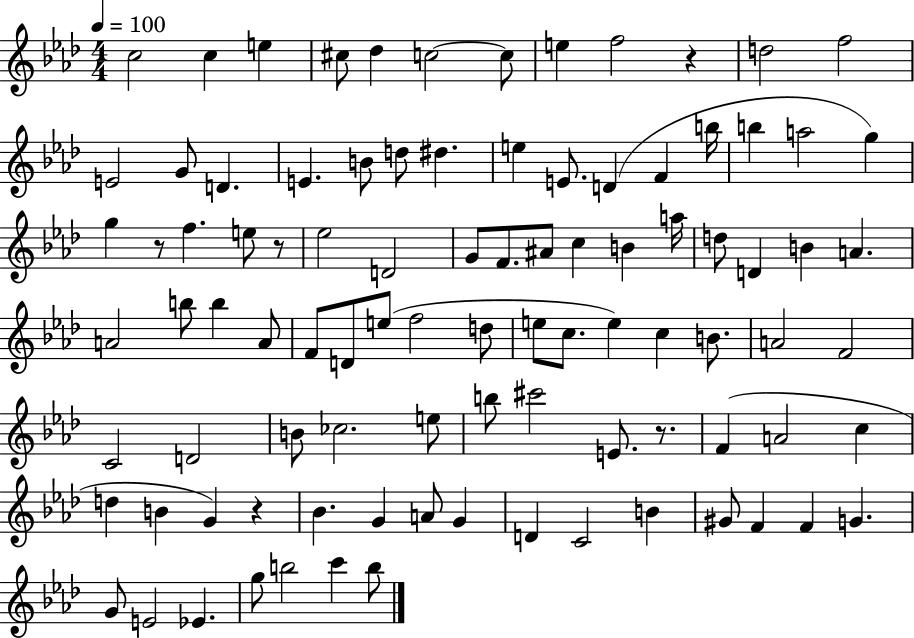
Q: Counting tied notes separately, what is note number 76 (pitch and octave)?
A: D4